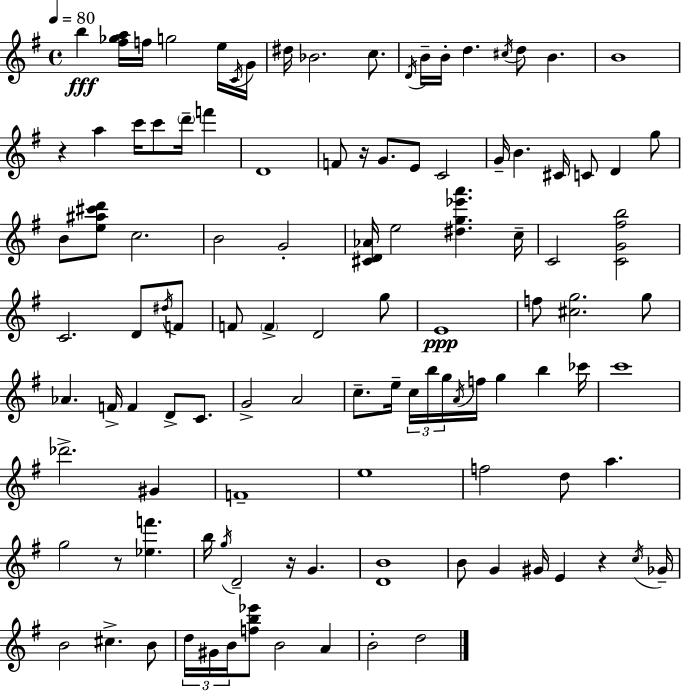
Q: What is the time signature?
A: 4/4